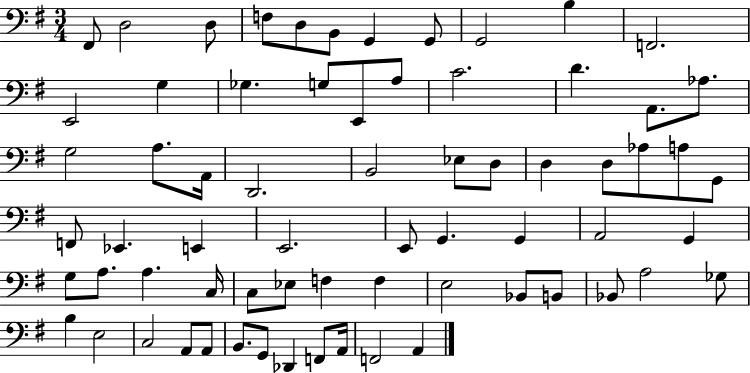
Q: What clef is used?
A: bass